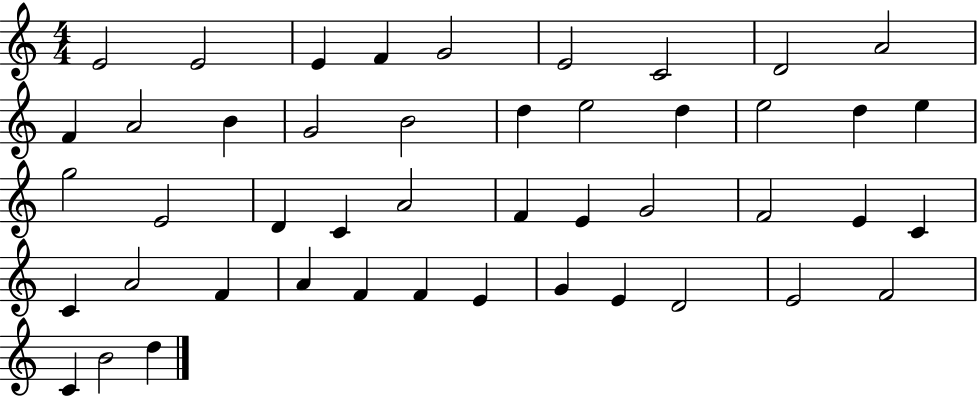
E4/h E4/h E4/q F4/q G4/h E4/h C4/h D4/h A4/h F4/q A4/h B4/q G4/h B4/h D5/q E5/h D5/q E5/h D5/q E5/q G5/h E4/h D4/q C4/q A4/h F4/q E4/q G4/h F4/h E4/q C4/q C4/q A4/h F4/q A4/q F4/q F4/q E4/q G4/q E4/q D4/h E4/h F4/h C4/q B4/h D5/q